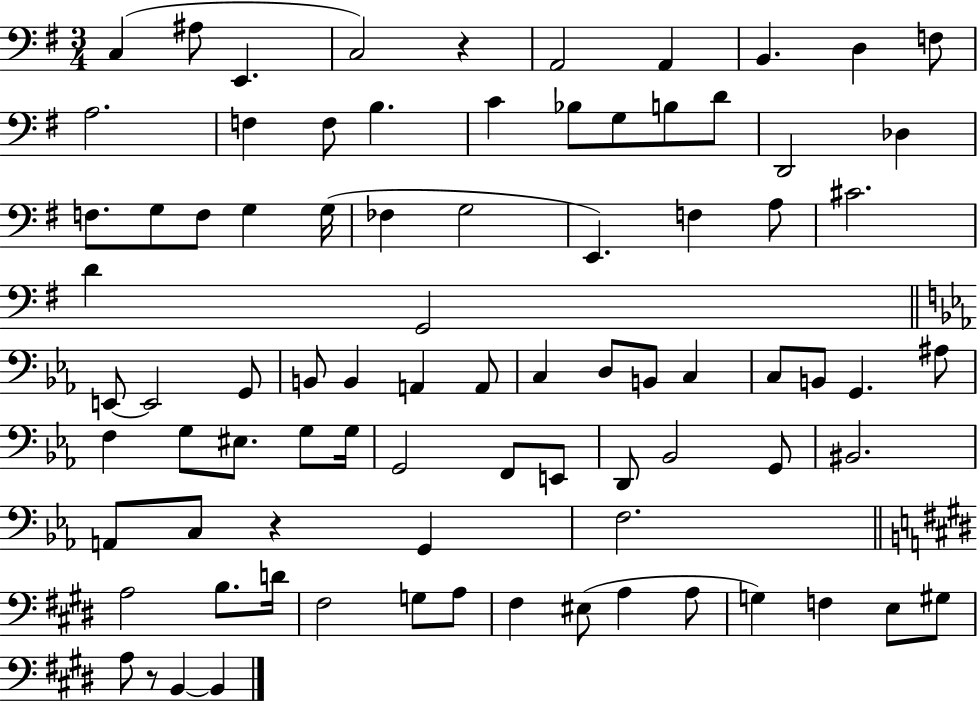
C3/q A#3/e E2/q. C3/h R/q A2/h A2/q B2/q. D3/q F3/e A3/h. F3/q F3/e B3/q. C4/q Bb3/e G3/e B3/e D4/e D2/h Db3/q F3/e. G3/e F3/e G3/q G3/s Fb3/q G3/h E2/q. F3/q A3/e C#4/h. D4/q G2/h E2/e E2/h G2/e B2/e B2/q A2/q A2/e C3/q D3/e B2/e C3/q C3/e B2/e G2/q. A#3/e F3/q G3/e E#3/e. G3/e G3/s G2/h F2/e E2/e D2/e Bb2/h G2/e B#2/h. A2/e C3/e R/q G2/q F3/h. A3/h B3/e. D4/s F#3/h G3/e A3/e F#3/q E#3/e A3/q A3/e G3/q F3/q E3/e G#3/e A3/e R/e B2/q B2/q